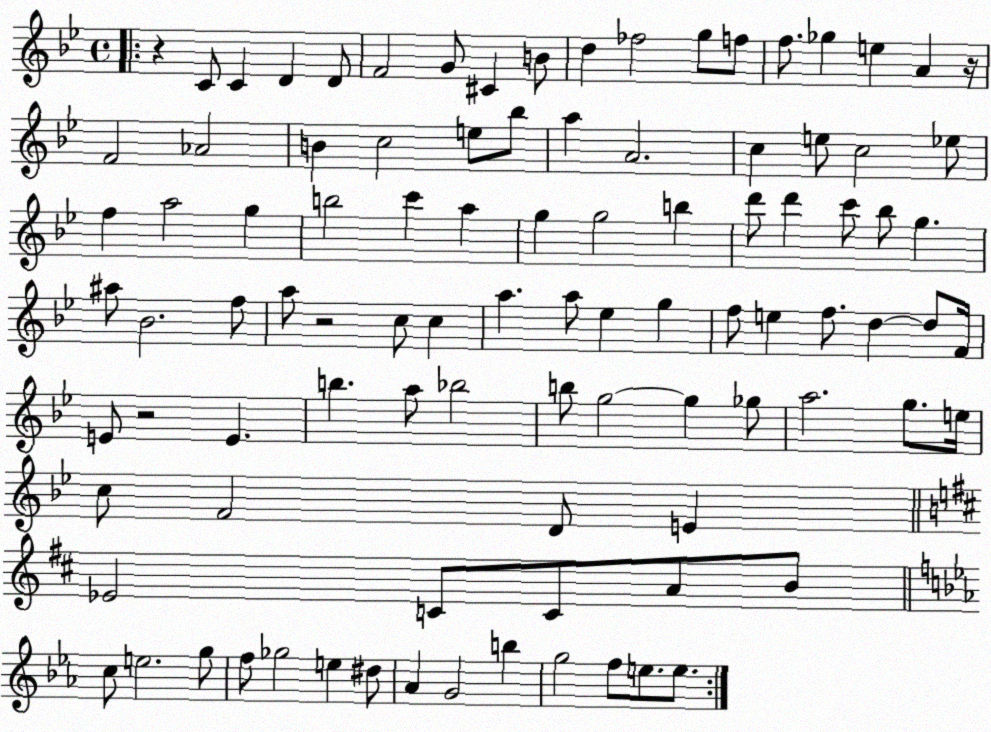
X:1
T:
M:C
L:1/8
K:Bb
|: z2 C C2 D2 D | F4 G ^C2 =B | d2 _f4 g =f | f3/2 _g2 =e2 A2 z/2 |
F4 _A4 | =B2 c4 =e _b | a2 A6 | c2 =e c4 _e |
f2 a4 g2 | =b4 c'2 a2 | g2 g4 =b2 | d' d'2 c' b g3 |
^a B6 f | a z4 c c2 | a3 a e2 g2 | f =e2 f3/2 d2- d F/2 |
=E z4 =E3 | =b3 a _b4 | =b g4- g2 _g | a6 g3/2 =e/2 |
c F4 D =E2 ||
K:Bm
_E4 =C =C A B ||
K:Eb
c =e6 g | f _g4 =e2 ^d | A2 G4 =b2 | g4 f =e3/2 =e3/2 :|